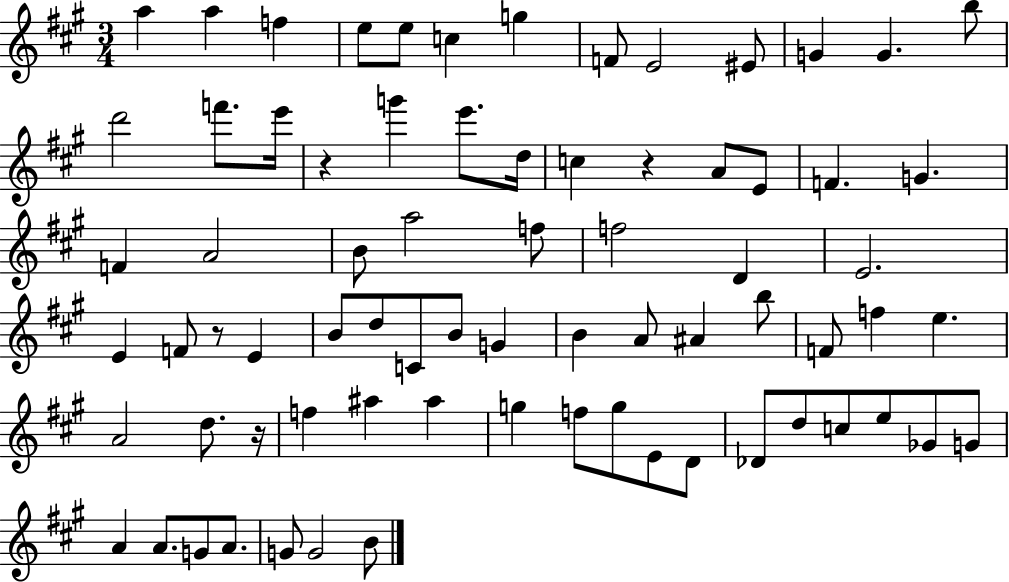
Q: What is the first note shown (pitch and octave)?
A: A5